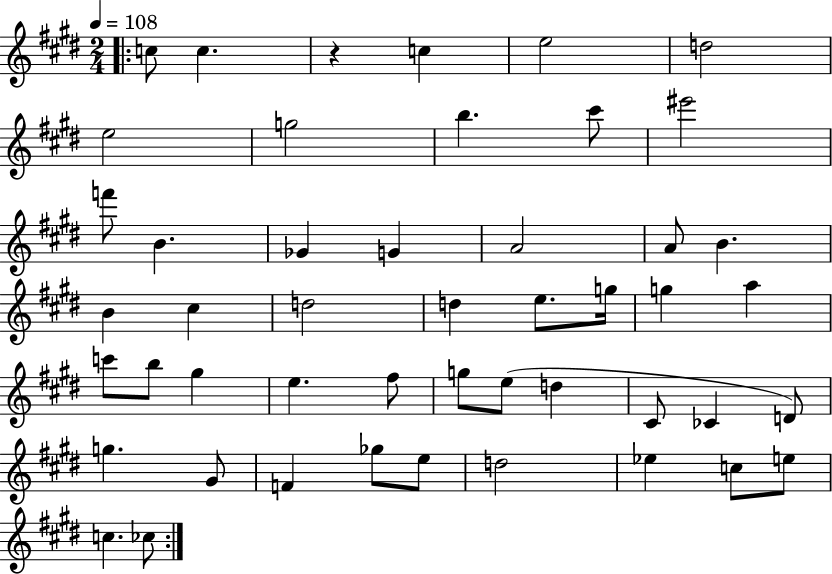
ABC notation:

X:1
T:
M:2/4
L:1/8
Q:1/4=108
K:E
|: =c =c3 | z2 =c2 | e4 | =d4 |
e4 | =g4 | b3 c' | ^e'4 |
=f' B3 | _G2 =G2 | A4 | A B3 |
B2 c2 | =d4 | =d2 e3/2 =g/2 | =g2 a2 |
=c' b g2 | e3 f | =g (e =d2 | C _C2 =D) |
=g3 ^G | =F2 _g e | =d4 | _e2 =c =e |
=c3 _c :|